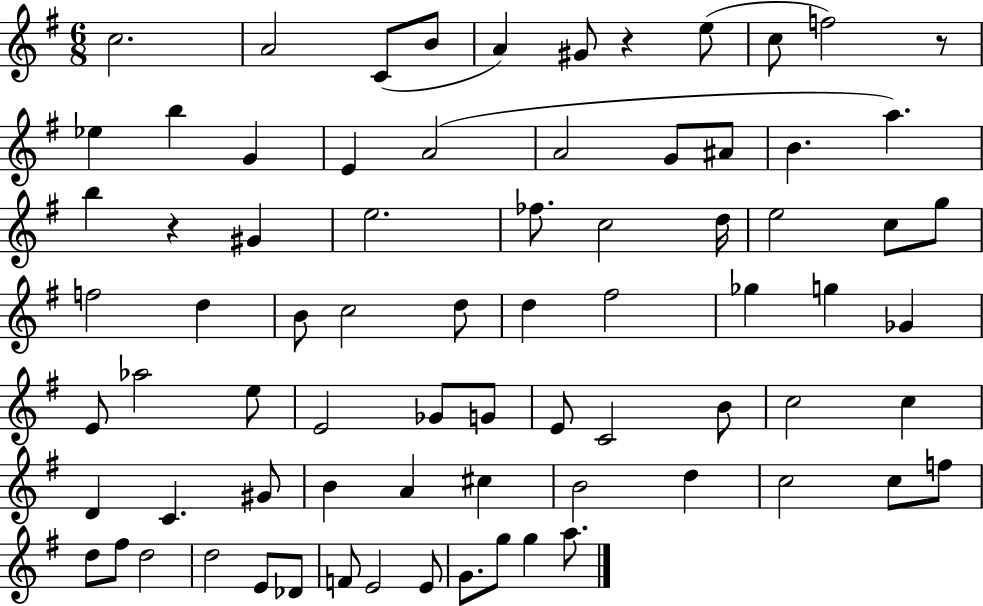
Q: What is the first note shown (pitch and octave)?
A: C5